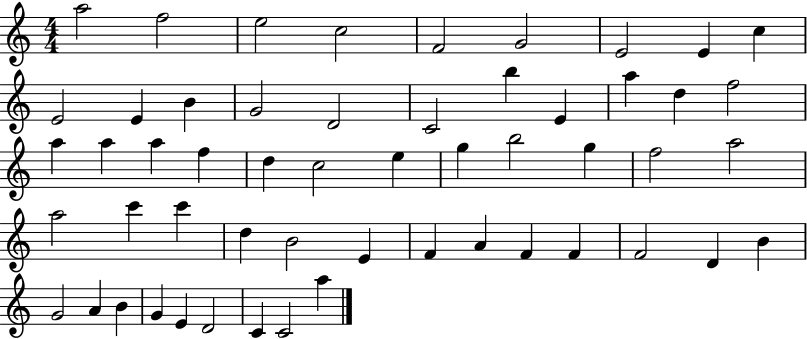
A5/h F5/h E5/h C5/h F4/h G4/h E4/h E4/q C5/q E4/h E4/q B4/q G4/h D4/h C4/h B5/q E4/q A5/q D5/q F5/h A5/q A5/q A5/q F5/q D5/q C5/h E5/q G5/q B5/h G5/q F5/h A5/h A5/h C6/q C6/q D5/q B4/h E4/q F4/q A4/q F4/q F4/q F4/h D4/q B4/q G4/h A4/q B4/q G4/q E4/q D4/h C4/q C4/h A5/q